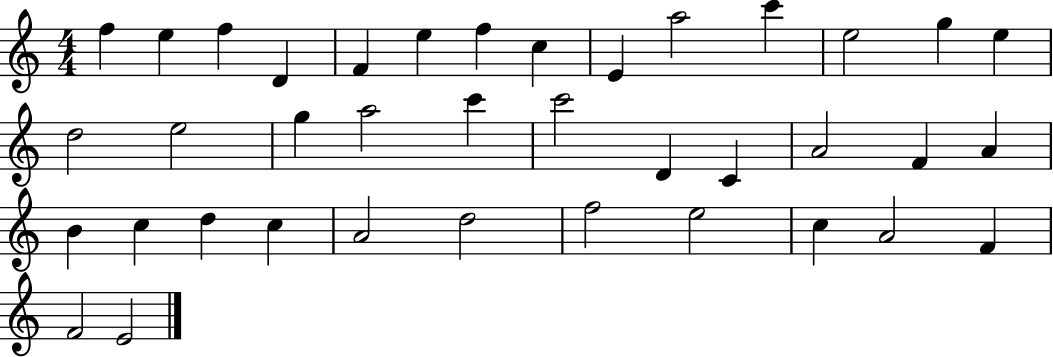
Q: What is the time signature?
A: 4/4